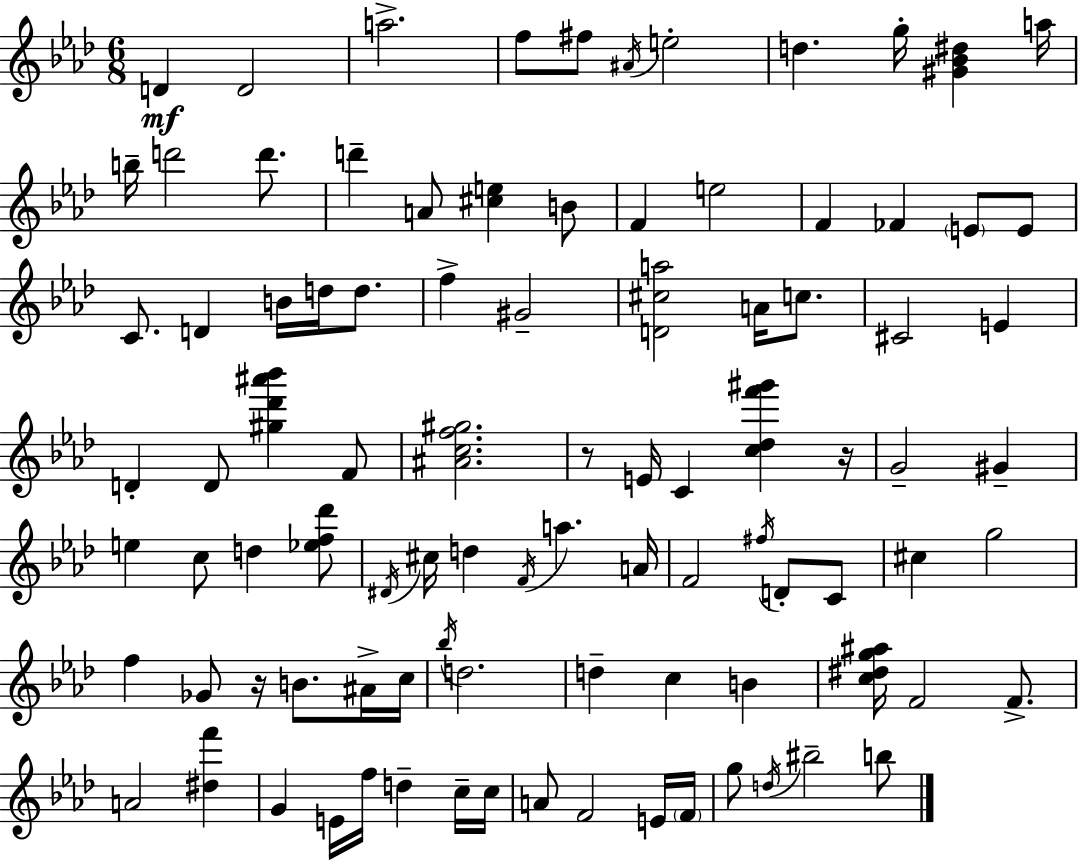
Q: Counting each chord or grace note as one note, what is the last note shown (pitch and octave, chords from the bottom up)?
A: B5